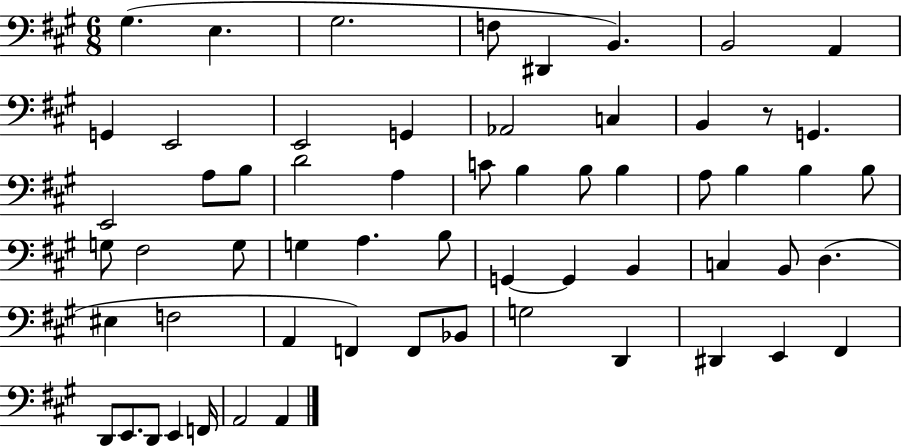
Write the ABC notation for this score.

X:1
T:
M:6/8
L:1/8
K:A clef=bass
(G,3 E,3 | G,6 | =F, ^D,,2 B,,3) | B,,4 A,,2 |
=G,,2 E,,4 | E,,4 =G,,2 | _A,,4 =C,2 | B,,2 z =G,,3 |
E,,4 A, B, | D4 A,2 | =C B,2 B, B,2 | A, B,2 B,2 B, |
=G, F,4 =G, | =G,2 A,3 B, | =G,,2- =G,,2 B,,2 | =C,2 B,, (D,3 |
^E,2 =F,4 | A,,2 =F,,2) =F,, _B,, | =G,4 D,,2 | ^D,,2 E,,2 F,,2 |
D,, E,,3/2 D,, E,,2 =F,,/2 | A,,4 A,,2 |]